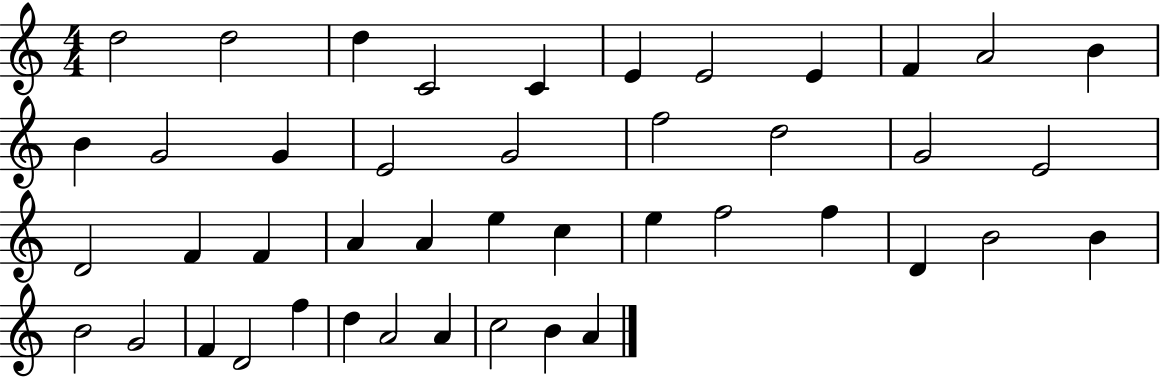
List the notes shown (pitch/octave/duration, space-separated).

D5/h D5/h D5/q C4/h C4/q E4/q E4/h E4/q F4/q A4/h B4/q B4/q G4/h G4/q E4/h G4/h F5/h D5/h G4/h E4/h D4/h F4/q F4/q A4/q A4/q E5/q C5/q E5/q F5/h F5/q D4/q B4/h B4/q B4/h G4/h F4/q D4/h F5/q D5/q A4/h A4/q C5/h B4/q A4/q